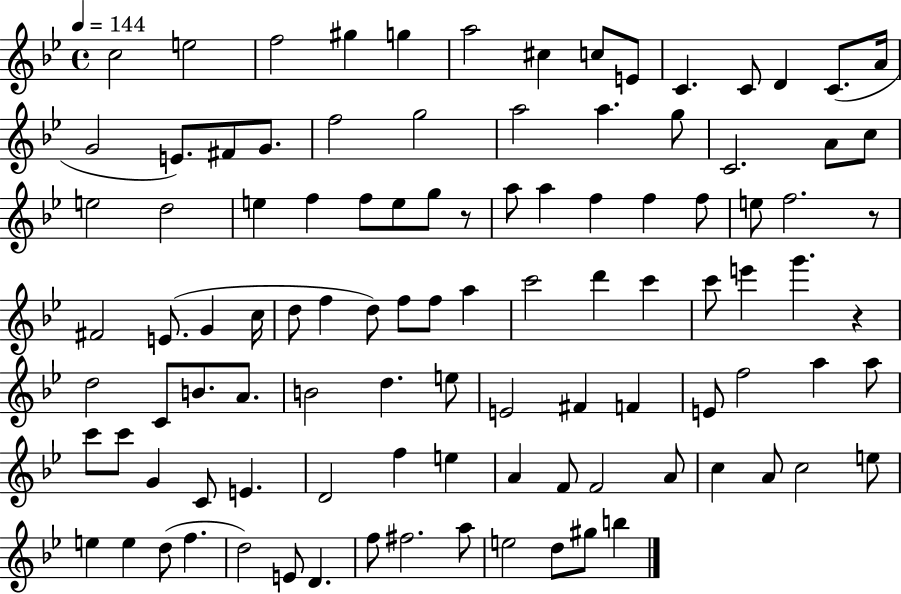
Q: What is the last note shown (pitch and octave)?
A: B5